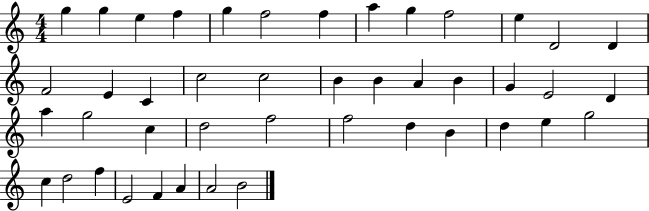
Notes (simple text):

G5/q G5/q E5/q F5/q G5/q F5/h F5/q A5/q G5/q F5/h E5/q D4/h D4/q F4/h E4/q C4/q C5/h C5/h B4/q B4/q A4/q B4/q G4/q E4/h D4/q A5/q G5/h C5/q D5/h F5/h F5/h D5/q B4/q D5/q E5/q G5/h C5/q D5/h F5/q E4/h F4/q A4/q A4/h B4/h